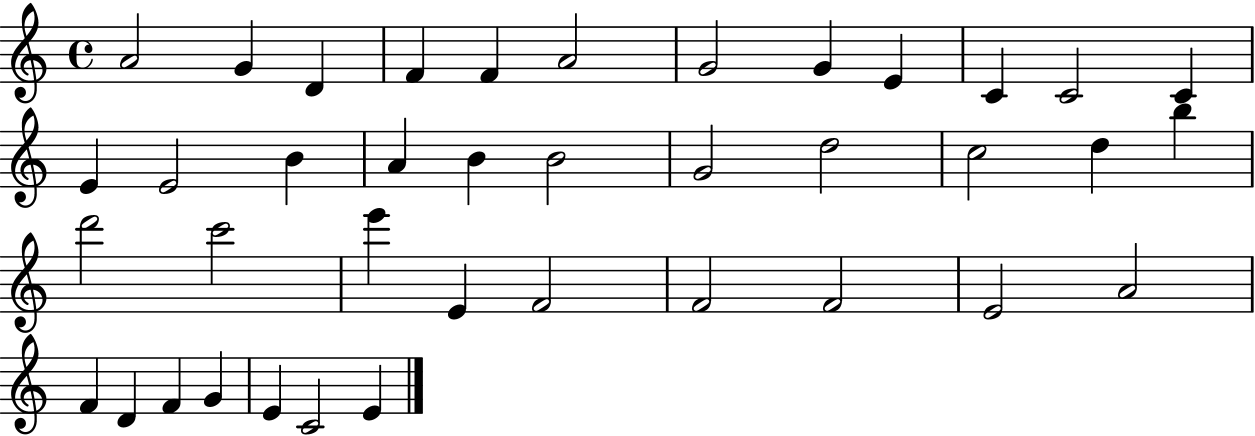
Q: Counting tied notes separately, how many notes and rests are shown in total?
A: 39